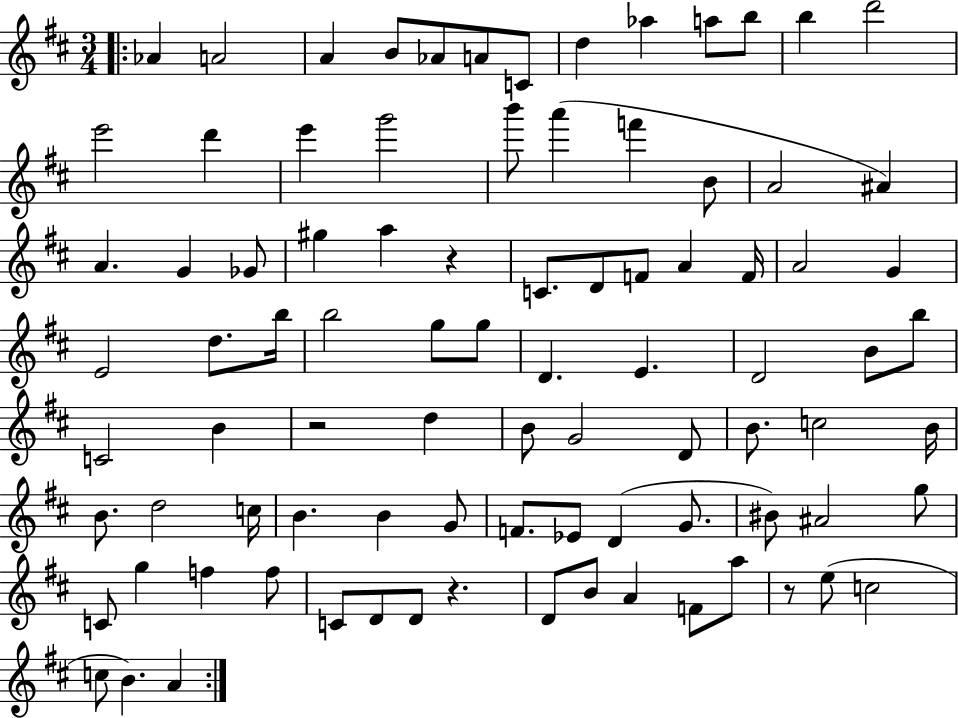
Ab4/q A4/h A4/q B4/e Ab4/e A4/e C4/e D5/q Ab5/q A5/e B5/e B5/q D6/h E6/h D6/q E6/q G6/h B6/e A6/q F6/q B4/e A4/h A#4/q A4/q. G4/q Gb4/e G#5/q A5/q R/q C4/e. D4/e F4/e A4/q F4/s A4/h G4/q E4/h D5/e. B5/s B5/h G5/e G5/e D4/q. E4/q. D4/h B4/e B5/e C4/h B4/q R/h D5/q B4/e G4/h D4/e B4/e. C5/h B4/s B4/e. D5/h C5/s B4/q. B4/q G4/e F4/e. Eb4/e D4/q G4/e. B#4/e A#4/h G5/e C4/e G5/q F5/q F5/e C4/e D4/e D4/e R/q. D4/e B4/e A4/q F4/e A5/e R/e E5/e C5/h C5/e B4/q. A4/q